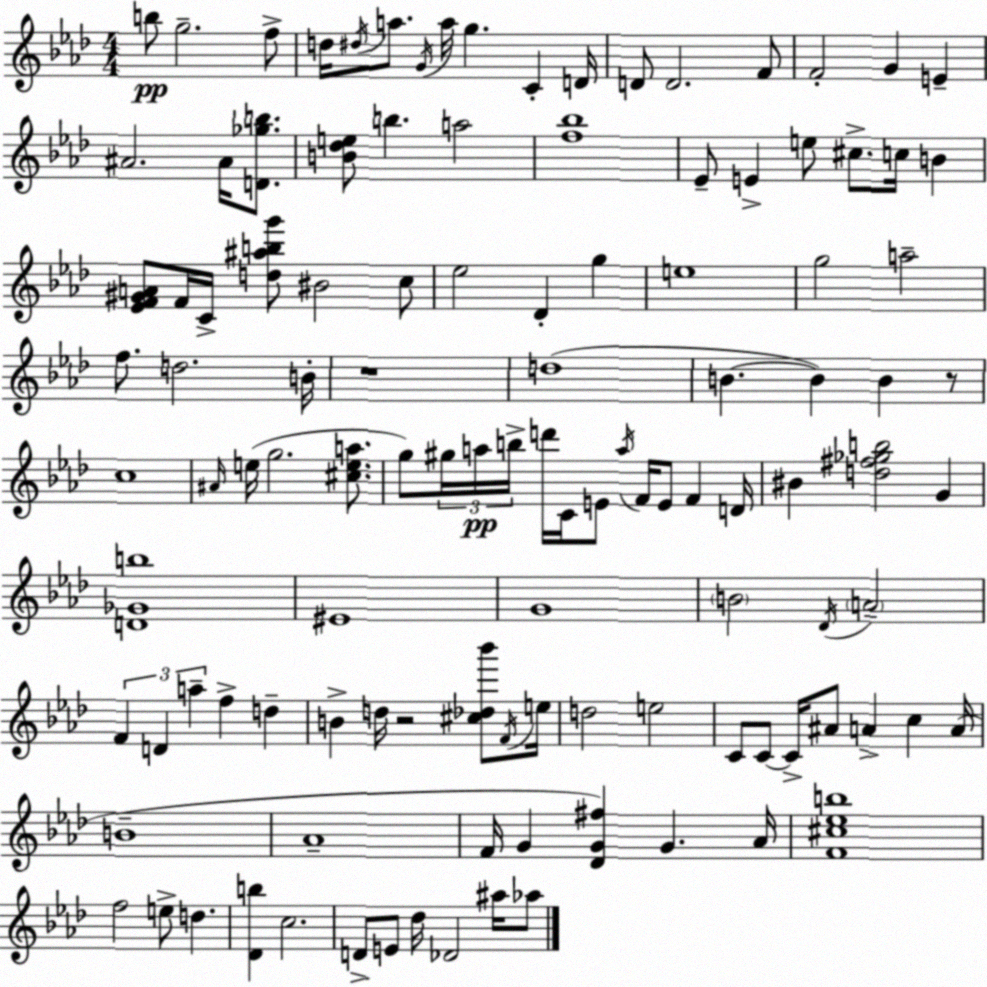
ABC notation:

X:1
T:
M:4/4
L:1/8
K:Fm
!pp!=b !tenuto!g6 !accent!f | =d/2 {/^d/2} =a3/2 {/G/2} =a/2 g3 .C2 =D/2 | =D =D6 F | .F4 G2 !tenuto!=E2 |
^A6 ^A/2 [=D_g=b]3/2 | [=Bd=e] =b3 =a4 | [fb]8 | !tenuto!E !accent!=E2 =e !accent!^c3/2 =c/2 =B2 |
[EF^G=A] F/2 !accent!C/2 [=d^a=b=g'] ^B4 c | e4 .D2 g2 | =e8 | g4 !tenuto!=a4 |
f3/2 =d6 .=B/2 | z8 | (=d8 | =B3- =B2) =B2 z |
c8 | {^A/2} (=e/2 g6 [^c=e=a]3/2 | g) (3^g/2 !pp!=a/2 !accent!=b/2 =d'/2 C/2 =E {/=a/2} F/2 =E F2 =D/2 | ^B2 [=d^f_g=b]4 =G2 |
[=D_G=b]8 | ^E8 | G8 | =B4 {/D/2} !tenuto!=A4 |
(3F2 =D2 !tenuto!=a2 !accent!f2 !tenuto!=d2 | !accent!=B2 =d/2 z4 [^c_d_b'] {/F/2} =e/2 | =d4 =e4 | C C- !accent!C/2 ^A !accent!=A2 c2 (=A/2 |
!tenuto!=B8 | !tenuto!A8 | F/2 G2 [DG^f]2) G3 A/2 | [F^ce=b]8 |
f4 !accent!=e =d3 | [D=b]2 c6 | !accent!=D =E _d/2 _D4 ^a/2 _a |]